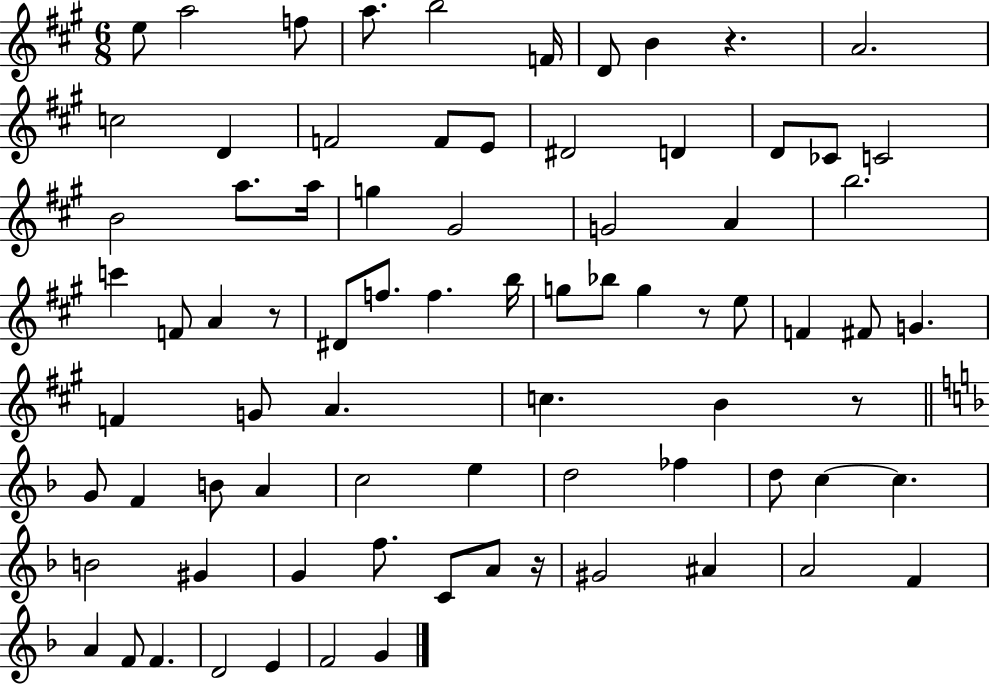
X:1
T:
M:6/8
L:1/8
K:A
e a4 =f | a3/2 b4 =F/2 | D B2 z3 | A6 |
=c4 D2 | =F4 =F E | ^D4 =D2 | D _C =C4 |
B4 a3/2 a/2 | =g2 ^G4 | =G4 A2 | b6 |
=c'2 =F A2 z | ^D =f3/2 =f3 b/2 | =g _b =g2 z e | =F2 ^F =G3 |
=F2 =G A3 | =c3 B2 z ||
K:F
G F2 =B A2 | c4 e2 | d4 _f2 | d c2- c3 |
=B4 ^G2 | G2 f3/2 C A z/2 | ^G4 ^A2 | A4 F2 |
A2 F F3 | D4 E2 | F4 G2 |]